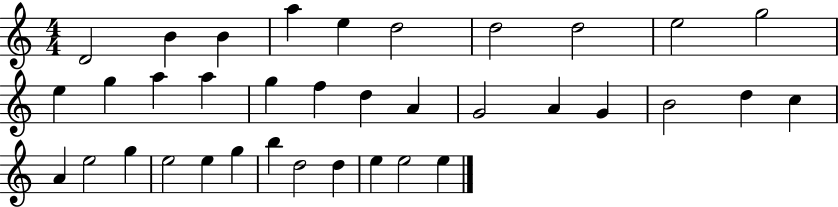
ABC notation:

X:1
T:
M:4/4
L:1/8
K:C
D4 B2 B2 | a2 e2 d4 | d4 d4 | e4 g4 |
e2 g2 a2 a2 | g2 f2 d2 A2 | G4 A2 G2 | B4 d2 c2 |
A2 e4 g2 | e4 e2 g2 | b2 d4 d2 | e2 e4 e2 |]